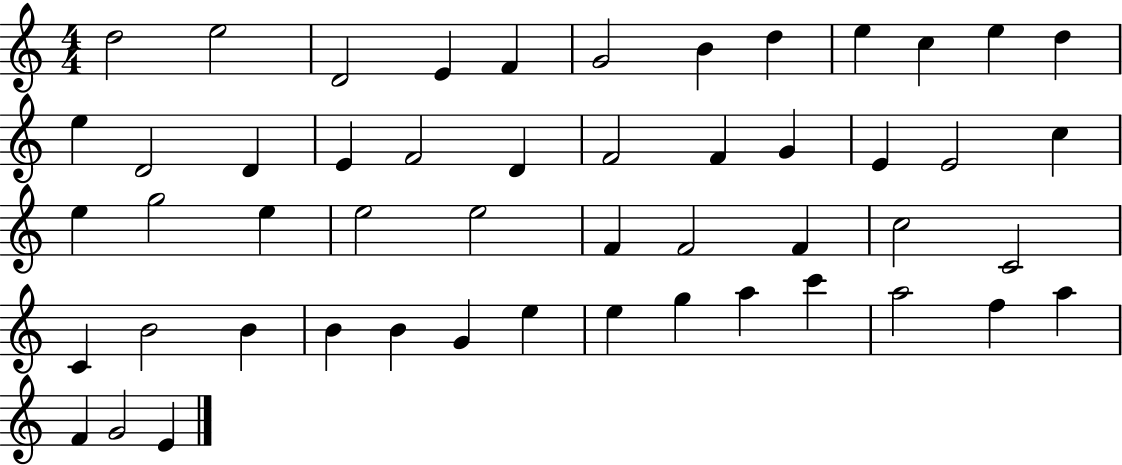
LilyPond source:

{
  \clef treble
  \numericTimeSignature
  \time 4/4
  \key c \major
  d''2 e''2 | d'2 e'4 f'4 | g'2 b'4 d''4 | e''4 c''4 e''4 d''4 | \break e''4 d'2 d'4 | e'4 f'2 d'4 | f'2 f'4 g'4 | e'4 e'2 c''4 | \break e''4 g''2 e''4 | e''2 e''2 | f'4 f'2 f'4 | c''2 c'2 | \break c'4 b'2 b'4 | b'4 b'4 g'4 e''4 | e''4 g''4 a''4 c'''4 | a''2 f''4 a''4 | \break f'4 g'2 e'4 | \bar "|."
}